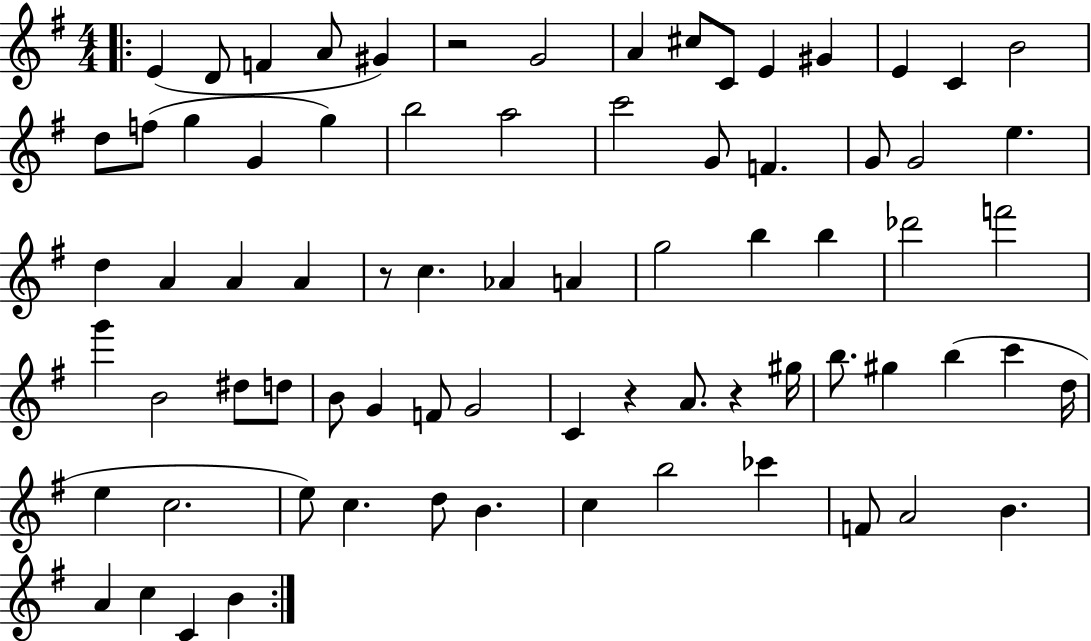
{
  \clef treble
  \numericTimeSignature
  \time 4/4
  \key g \major
  \repeat volta 2 { \bar ".|:" e'4( d'8 f'4 a'8 gis'4) | r2 g'2 | a'4 cis''8 c'8 e'4 gis'4 | e'4 c'4 b'2 | \break d''8 f''8( g''4 g'4 g''4) | b''2 a''2 | c'''2 g'8 f'4. | g'8 g'2 e''4. | \break d''4 a'4 a'4 a'4 | r8 c''4. aes'4 a'4 | g''2 b''4 b''4 | des'''2 f'''2 | \break g'''4 b'2 dis''8 d''8 | b'8 g'4 f'8 g'2 | c'4 r4 a'8. r4 gis''16 | b''8. gis''4 b''4( c'''4 d''16 | \break e''4 c''2. | e''8) c''4. d''8 b'4. | c''4 b''2 ces'''4 | f'8 a'2 b'4. | \break a'4 c''4 c'4 b'4 | }
}